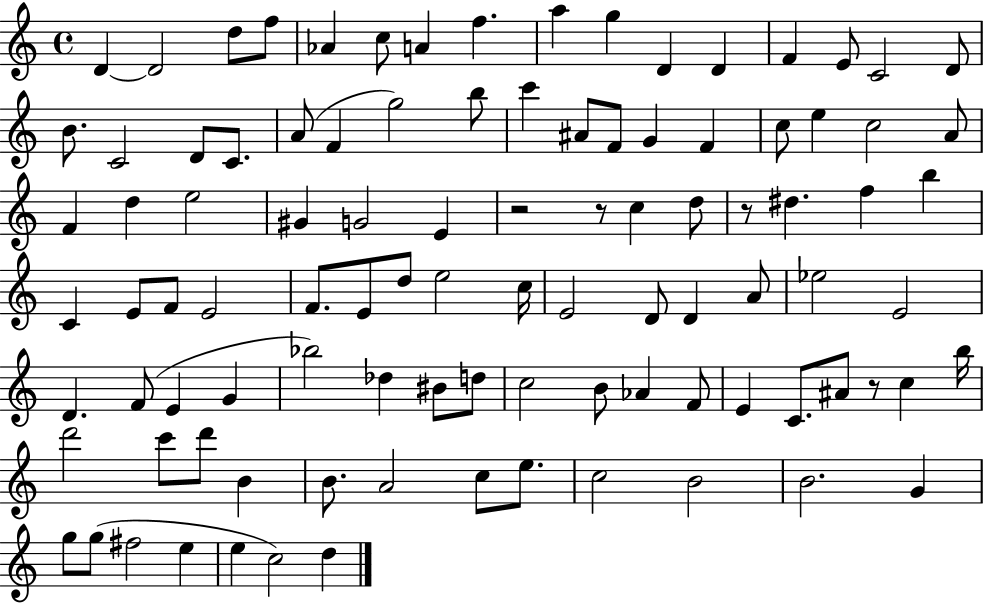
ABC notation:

X:1
T:
M:C
L:1/8
K:C
D2- D4 d f | _A2 c =A2 f3 | a2 g2 D2 D2 | F2 E C4 D |
B3/2 C4 D C3/2 | (A F2 g4) b | c'2 ^A F G2 F2 | c e2 c4 A |
F2 d2 e4 | ^G2 =G4 E2 | z4 z c2 d | z ^d3 f2 b2 |
C2 E F E4 | F3/2 E d e4 c/2 | E4 D D2 A | _e4 =E4 |
D3 (F E2 G2 | _b4) _d2 ^B =d | c4 B _A2 F | E2 C3/2 ^A z c2 b/2 |
d'4 c' d' B2 | B3/2 A4 c e3/2 | c4 B4 | B6 G2 |
g (g ^f4 e2 | e2 c4) d2 |]